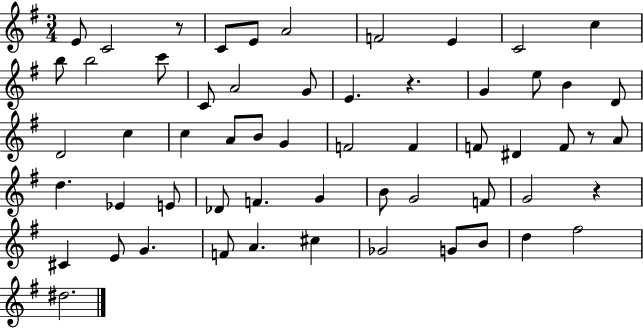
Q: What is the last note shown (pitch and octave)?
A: D#5